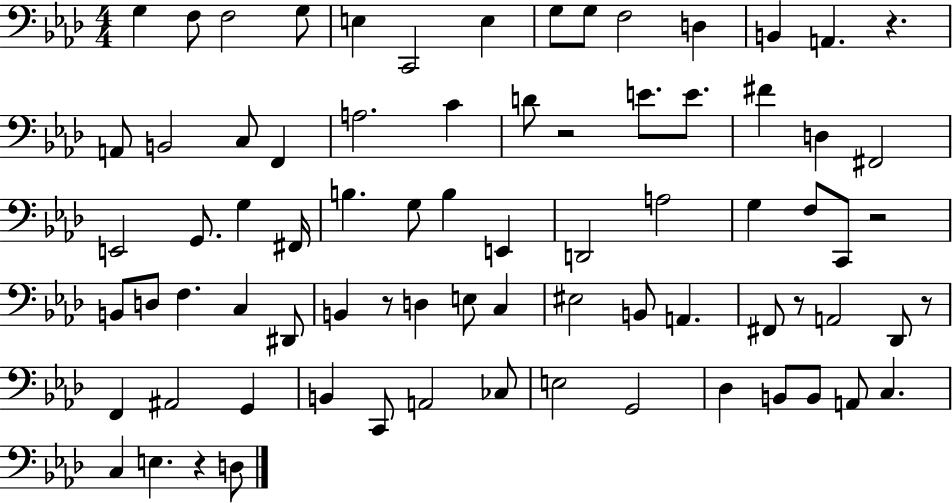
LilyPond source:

{
  \clef bass
  \numericTimeSignature
  \time 4/4
  \key aes \major
  g4 f8 f2 g8 | e4 c,2 e4 | g8 g8 f2 d4 | b,4 a,4. r4. | \break a,8 b,2 c8 f,4 | a2. c'4 | d'8 r2 e'8. e'8. | fis'4 d4 fis,2 | \break e,2 g,8. g4 fis,16 | b4. g8 b4 e,4 | d,2 a2 | g4 f8 c,8 r2 | \break b,8 d8 f4. c4 dis,8 | b,4 r8 d4 e8 c4 | eis2 b,8 a,4. | fis,8 r8 a,2 des,8 r8 | \break f,4 ais,2 g,4 | b,4 c,8 a,2 ces8 | e2 g,2 | des4 b,8 b,8 a,8 c4. | \break c4 e4. r4 d8 | \bar "|."
}